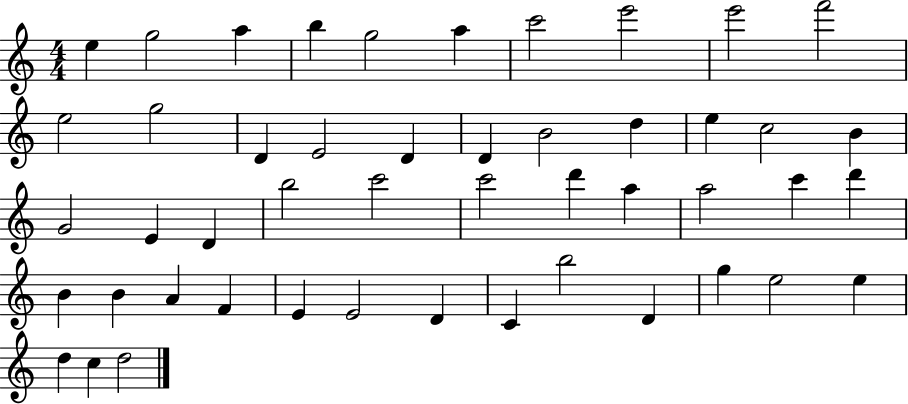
E5/q G5/h A5/q B5/q G5/h A5/q C6/h E6/h E6/h F6/h E5/h G5/h D4/q E4/h D4/q D4/q B4/h D5/q E5/q C5/h B4/q G4/h E4/q D4/q B5/h C6/h C6/h D6/q A5/q A5/h C6/q D6/q B4/q B4/q A4/q F4/q E4/q E4/h D4/q C4/q B5/h D4/q G5/q E5/h E5/q D5/q C5/q D5/h